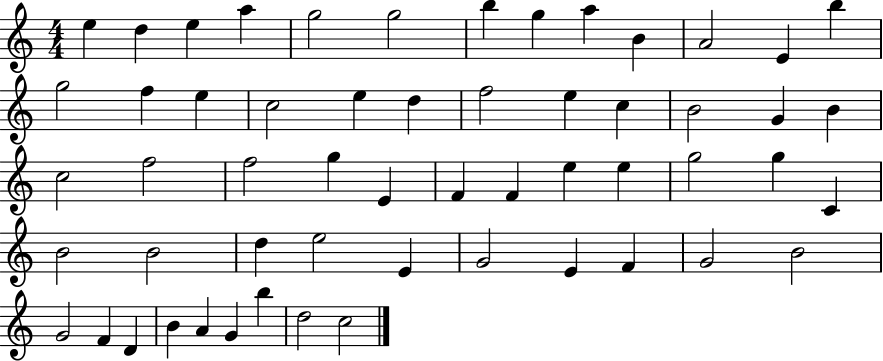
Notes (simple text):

E5/q D5/q E5/q A5/q G5/h G5/h B5/q G5/q A5/q B4/q A4/h E4/q B5/q G5/h F5/q E5/q C5/h E5/q D5/q F5/h E5/q C5/q B4/h G4/q B4/q C5/h F5/h F5/h G5/q E4/q F4/q F4/q E5/q E5/q G5/h G5/q C4/q B4/h B4/h D5/q E5/h E4/q G4/h E4/q F4/q G4/h B4/h G4/h F4/q D4/q B4/q A4/q G4/q B5/q D5/h C5/h